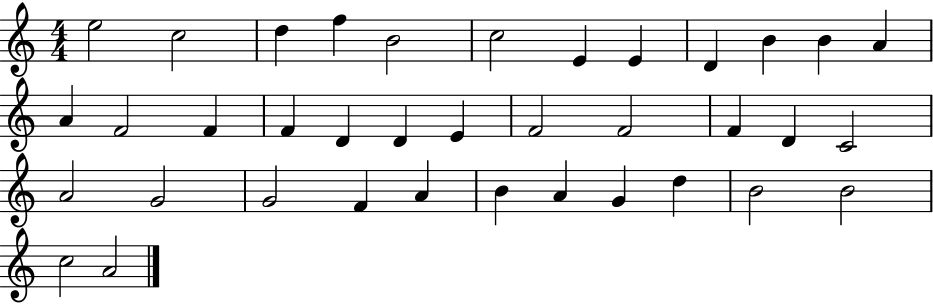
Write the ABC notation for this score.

X:1
T:
M:4/4
L:1/8
K:C
e4 c4 | d2 f2 B4 | c4 E2 E2 | D2 B2 B2 A2 |
A2 F4 F2 | F2 D2 D2 E2 | F4 F4 | F2 D2 C4 |
A4 G4 | G4 F2 A2 | B2 A2 G2 d2 | B4 B4 |
c4 A4 |]